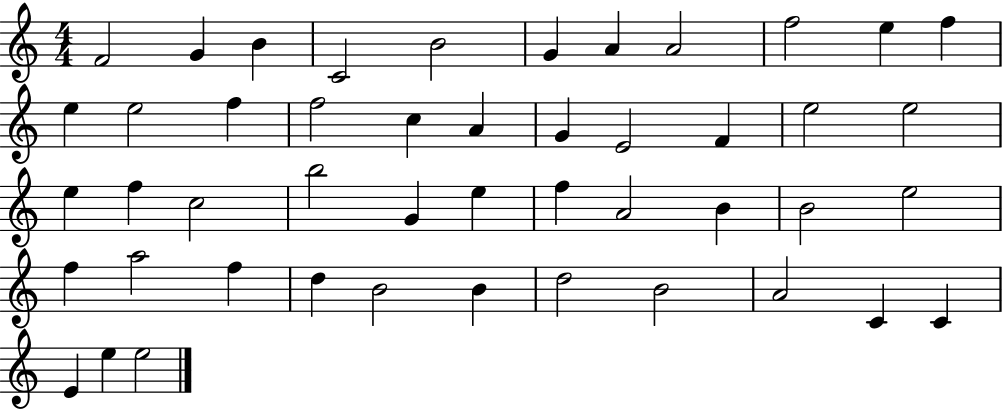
X:1
T:
M:4/4
L:1/8
K:C
F4 G2 B2 | C4 B4 | G2 A2 A4 | f4 e2 f2 |
e2 e4 f2 | f4 c2 A2 | G2 E4 F2 | e4 e4 |
e2 f2 c4 | b4 G2 e2 | f2 A4 B2 | B4 e4 |
f2 a4 f2 | d2 B4 B2 | d4 B4 | A4 C2 C2 |
E2 e2 e4 |]